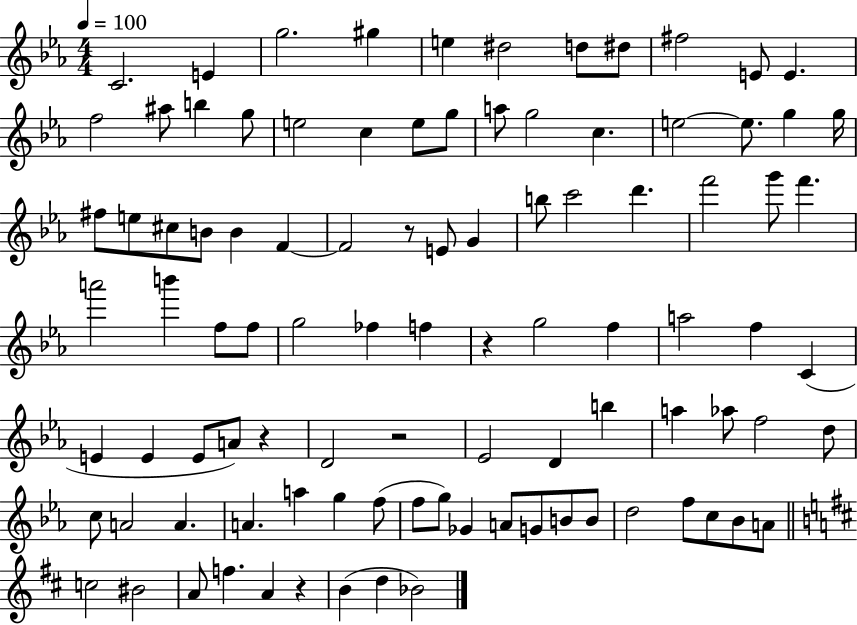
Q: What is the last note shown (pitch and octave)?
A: Bb4